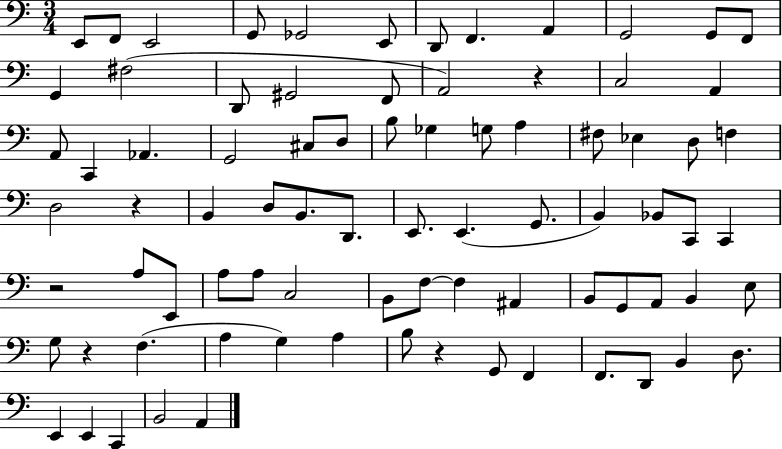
E2/e F2/e E2/h G2/e Gb2/h E2/e D2/e F2/q. A2/q G2/h G2/e F2/e G2/q F#3/h D2/e G#2/h F2/e A2/h R/q C3/h A2/q A2/e C2/q Ab2/q. G2/h C#3/e D3/e B3/e Gb3/q G3/e A3/q F#3/e Eb3/q D3/e F3/q D3/h R/q B2/q D3/e B2/e. D2/e. E2/e. E2/q. G2/e. B2/q Bb2/e C2/e C2/q R/h A3/e E2/e A3/e A3/e C3/h B2/e F3/e F3/q A#2/q B2/e G2/e A2/e B2/q E3/e G3/e R/q F3/q. A3/q G3/q A3/q B3/e R/q G2/e F2/q F2/e. D2/e B2/q D3/e. E2/q E2/q C2/q B2/h A2/q